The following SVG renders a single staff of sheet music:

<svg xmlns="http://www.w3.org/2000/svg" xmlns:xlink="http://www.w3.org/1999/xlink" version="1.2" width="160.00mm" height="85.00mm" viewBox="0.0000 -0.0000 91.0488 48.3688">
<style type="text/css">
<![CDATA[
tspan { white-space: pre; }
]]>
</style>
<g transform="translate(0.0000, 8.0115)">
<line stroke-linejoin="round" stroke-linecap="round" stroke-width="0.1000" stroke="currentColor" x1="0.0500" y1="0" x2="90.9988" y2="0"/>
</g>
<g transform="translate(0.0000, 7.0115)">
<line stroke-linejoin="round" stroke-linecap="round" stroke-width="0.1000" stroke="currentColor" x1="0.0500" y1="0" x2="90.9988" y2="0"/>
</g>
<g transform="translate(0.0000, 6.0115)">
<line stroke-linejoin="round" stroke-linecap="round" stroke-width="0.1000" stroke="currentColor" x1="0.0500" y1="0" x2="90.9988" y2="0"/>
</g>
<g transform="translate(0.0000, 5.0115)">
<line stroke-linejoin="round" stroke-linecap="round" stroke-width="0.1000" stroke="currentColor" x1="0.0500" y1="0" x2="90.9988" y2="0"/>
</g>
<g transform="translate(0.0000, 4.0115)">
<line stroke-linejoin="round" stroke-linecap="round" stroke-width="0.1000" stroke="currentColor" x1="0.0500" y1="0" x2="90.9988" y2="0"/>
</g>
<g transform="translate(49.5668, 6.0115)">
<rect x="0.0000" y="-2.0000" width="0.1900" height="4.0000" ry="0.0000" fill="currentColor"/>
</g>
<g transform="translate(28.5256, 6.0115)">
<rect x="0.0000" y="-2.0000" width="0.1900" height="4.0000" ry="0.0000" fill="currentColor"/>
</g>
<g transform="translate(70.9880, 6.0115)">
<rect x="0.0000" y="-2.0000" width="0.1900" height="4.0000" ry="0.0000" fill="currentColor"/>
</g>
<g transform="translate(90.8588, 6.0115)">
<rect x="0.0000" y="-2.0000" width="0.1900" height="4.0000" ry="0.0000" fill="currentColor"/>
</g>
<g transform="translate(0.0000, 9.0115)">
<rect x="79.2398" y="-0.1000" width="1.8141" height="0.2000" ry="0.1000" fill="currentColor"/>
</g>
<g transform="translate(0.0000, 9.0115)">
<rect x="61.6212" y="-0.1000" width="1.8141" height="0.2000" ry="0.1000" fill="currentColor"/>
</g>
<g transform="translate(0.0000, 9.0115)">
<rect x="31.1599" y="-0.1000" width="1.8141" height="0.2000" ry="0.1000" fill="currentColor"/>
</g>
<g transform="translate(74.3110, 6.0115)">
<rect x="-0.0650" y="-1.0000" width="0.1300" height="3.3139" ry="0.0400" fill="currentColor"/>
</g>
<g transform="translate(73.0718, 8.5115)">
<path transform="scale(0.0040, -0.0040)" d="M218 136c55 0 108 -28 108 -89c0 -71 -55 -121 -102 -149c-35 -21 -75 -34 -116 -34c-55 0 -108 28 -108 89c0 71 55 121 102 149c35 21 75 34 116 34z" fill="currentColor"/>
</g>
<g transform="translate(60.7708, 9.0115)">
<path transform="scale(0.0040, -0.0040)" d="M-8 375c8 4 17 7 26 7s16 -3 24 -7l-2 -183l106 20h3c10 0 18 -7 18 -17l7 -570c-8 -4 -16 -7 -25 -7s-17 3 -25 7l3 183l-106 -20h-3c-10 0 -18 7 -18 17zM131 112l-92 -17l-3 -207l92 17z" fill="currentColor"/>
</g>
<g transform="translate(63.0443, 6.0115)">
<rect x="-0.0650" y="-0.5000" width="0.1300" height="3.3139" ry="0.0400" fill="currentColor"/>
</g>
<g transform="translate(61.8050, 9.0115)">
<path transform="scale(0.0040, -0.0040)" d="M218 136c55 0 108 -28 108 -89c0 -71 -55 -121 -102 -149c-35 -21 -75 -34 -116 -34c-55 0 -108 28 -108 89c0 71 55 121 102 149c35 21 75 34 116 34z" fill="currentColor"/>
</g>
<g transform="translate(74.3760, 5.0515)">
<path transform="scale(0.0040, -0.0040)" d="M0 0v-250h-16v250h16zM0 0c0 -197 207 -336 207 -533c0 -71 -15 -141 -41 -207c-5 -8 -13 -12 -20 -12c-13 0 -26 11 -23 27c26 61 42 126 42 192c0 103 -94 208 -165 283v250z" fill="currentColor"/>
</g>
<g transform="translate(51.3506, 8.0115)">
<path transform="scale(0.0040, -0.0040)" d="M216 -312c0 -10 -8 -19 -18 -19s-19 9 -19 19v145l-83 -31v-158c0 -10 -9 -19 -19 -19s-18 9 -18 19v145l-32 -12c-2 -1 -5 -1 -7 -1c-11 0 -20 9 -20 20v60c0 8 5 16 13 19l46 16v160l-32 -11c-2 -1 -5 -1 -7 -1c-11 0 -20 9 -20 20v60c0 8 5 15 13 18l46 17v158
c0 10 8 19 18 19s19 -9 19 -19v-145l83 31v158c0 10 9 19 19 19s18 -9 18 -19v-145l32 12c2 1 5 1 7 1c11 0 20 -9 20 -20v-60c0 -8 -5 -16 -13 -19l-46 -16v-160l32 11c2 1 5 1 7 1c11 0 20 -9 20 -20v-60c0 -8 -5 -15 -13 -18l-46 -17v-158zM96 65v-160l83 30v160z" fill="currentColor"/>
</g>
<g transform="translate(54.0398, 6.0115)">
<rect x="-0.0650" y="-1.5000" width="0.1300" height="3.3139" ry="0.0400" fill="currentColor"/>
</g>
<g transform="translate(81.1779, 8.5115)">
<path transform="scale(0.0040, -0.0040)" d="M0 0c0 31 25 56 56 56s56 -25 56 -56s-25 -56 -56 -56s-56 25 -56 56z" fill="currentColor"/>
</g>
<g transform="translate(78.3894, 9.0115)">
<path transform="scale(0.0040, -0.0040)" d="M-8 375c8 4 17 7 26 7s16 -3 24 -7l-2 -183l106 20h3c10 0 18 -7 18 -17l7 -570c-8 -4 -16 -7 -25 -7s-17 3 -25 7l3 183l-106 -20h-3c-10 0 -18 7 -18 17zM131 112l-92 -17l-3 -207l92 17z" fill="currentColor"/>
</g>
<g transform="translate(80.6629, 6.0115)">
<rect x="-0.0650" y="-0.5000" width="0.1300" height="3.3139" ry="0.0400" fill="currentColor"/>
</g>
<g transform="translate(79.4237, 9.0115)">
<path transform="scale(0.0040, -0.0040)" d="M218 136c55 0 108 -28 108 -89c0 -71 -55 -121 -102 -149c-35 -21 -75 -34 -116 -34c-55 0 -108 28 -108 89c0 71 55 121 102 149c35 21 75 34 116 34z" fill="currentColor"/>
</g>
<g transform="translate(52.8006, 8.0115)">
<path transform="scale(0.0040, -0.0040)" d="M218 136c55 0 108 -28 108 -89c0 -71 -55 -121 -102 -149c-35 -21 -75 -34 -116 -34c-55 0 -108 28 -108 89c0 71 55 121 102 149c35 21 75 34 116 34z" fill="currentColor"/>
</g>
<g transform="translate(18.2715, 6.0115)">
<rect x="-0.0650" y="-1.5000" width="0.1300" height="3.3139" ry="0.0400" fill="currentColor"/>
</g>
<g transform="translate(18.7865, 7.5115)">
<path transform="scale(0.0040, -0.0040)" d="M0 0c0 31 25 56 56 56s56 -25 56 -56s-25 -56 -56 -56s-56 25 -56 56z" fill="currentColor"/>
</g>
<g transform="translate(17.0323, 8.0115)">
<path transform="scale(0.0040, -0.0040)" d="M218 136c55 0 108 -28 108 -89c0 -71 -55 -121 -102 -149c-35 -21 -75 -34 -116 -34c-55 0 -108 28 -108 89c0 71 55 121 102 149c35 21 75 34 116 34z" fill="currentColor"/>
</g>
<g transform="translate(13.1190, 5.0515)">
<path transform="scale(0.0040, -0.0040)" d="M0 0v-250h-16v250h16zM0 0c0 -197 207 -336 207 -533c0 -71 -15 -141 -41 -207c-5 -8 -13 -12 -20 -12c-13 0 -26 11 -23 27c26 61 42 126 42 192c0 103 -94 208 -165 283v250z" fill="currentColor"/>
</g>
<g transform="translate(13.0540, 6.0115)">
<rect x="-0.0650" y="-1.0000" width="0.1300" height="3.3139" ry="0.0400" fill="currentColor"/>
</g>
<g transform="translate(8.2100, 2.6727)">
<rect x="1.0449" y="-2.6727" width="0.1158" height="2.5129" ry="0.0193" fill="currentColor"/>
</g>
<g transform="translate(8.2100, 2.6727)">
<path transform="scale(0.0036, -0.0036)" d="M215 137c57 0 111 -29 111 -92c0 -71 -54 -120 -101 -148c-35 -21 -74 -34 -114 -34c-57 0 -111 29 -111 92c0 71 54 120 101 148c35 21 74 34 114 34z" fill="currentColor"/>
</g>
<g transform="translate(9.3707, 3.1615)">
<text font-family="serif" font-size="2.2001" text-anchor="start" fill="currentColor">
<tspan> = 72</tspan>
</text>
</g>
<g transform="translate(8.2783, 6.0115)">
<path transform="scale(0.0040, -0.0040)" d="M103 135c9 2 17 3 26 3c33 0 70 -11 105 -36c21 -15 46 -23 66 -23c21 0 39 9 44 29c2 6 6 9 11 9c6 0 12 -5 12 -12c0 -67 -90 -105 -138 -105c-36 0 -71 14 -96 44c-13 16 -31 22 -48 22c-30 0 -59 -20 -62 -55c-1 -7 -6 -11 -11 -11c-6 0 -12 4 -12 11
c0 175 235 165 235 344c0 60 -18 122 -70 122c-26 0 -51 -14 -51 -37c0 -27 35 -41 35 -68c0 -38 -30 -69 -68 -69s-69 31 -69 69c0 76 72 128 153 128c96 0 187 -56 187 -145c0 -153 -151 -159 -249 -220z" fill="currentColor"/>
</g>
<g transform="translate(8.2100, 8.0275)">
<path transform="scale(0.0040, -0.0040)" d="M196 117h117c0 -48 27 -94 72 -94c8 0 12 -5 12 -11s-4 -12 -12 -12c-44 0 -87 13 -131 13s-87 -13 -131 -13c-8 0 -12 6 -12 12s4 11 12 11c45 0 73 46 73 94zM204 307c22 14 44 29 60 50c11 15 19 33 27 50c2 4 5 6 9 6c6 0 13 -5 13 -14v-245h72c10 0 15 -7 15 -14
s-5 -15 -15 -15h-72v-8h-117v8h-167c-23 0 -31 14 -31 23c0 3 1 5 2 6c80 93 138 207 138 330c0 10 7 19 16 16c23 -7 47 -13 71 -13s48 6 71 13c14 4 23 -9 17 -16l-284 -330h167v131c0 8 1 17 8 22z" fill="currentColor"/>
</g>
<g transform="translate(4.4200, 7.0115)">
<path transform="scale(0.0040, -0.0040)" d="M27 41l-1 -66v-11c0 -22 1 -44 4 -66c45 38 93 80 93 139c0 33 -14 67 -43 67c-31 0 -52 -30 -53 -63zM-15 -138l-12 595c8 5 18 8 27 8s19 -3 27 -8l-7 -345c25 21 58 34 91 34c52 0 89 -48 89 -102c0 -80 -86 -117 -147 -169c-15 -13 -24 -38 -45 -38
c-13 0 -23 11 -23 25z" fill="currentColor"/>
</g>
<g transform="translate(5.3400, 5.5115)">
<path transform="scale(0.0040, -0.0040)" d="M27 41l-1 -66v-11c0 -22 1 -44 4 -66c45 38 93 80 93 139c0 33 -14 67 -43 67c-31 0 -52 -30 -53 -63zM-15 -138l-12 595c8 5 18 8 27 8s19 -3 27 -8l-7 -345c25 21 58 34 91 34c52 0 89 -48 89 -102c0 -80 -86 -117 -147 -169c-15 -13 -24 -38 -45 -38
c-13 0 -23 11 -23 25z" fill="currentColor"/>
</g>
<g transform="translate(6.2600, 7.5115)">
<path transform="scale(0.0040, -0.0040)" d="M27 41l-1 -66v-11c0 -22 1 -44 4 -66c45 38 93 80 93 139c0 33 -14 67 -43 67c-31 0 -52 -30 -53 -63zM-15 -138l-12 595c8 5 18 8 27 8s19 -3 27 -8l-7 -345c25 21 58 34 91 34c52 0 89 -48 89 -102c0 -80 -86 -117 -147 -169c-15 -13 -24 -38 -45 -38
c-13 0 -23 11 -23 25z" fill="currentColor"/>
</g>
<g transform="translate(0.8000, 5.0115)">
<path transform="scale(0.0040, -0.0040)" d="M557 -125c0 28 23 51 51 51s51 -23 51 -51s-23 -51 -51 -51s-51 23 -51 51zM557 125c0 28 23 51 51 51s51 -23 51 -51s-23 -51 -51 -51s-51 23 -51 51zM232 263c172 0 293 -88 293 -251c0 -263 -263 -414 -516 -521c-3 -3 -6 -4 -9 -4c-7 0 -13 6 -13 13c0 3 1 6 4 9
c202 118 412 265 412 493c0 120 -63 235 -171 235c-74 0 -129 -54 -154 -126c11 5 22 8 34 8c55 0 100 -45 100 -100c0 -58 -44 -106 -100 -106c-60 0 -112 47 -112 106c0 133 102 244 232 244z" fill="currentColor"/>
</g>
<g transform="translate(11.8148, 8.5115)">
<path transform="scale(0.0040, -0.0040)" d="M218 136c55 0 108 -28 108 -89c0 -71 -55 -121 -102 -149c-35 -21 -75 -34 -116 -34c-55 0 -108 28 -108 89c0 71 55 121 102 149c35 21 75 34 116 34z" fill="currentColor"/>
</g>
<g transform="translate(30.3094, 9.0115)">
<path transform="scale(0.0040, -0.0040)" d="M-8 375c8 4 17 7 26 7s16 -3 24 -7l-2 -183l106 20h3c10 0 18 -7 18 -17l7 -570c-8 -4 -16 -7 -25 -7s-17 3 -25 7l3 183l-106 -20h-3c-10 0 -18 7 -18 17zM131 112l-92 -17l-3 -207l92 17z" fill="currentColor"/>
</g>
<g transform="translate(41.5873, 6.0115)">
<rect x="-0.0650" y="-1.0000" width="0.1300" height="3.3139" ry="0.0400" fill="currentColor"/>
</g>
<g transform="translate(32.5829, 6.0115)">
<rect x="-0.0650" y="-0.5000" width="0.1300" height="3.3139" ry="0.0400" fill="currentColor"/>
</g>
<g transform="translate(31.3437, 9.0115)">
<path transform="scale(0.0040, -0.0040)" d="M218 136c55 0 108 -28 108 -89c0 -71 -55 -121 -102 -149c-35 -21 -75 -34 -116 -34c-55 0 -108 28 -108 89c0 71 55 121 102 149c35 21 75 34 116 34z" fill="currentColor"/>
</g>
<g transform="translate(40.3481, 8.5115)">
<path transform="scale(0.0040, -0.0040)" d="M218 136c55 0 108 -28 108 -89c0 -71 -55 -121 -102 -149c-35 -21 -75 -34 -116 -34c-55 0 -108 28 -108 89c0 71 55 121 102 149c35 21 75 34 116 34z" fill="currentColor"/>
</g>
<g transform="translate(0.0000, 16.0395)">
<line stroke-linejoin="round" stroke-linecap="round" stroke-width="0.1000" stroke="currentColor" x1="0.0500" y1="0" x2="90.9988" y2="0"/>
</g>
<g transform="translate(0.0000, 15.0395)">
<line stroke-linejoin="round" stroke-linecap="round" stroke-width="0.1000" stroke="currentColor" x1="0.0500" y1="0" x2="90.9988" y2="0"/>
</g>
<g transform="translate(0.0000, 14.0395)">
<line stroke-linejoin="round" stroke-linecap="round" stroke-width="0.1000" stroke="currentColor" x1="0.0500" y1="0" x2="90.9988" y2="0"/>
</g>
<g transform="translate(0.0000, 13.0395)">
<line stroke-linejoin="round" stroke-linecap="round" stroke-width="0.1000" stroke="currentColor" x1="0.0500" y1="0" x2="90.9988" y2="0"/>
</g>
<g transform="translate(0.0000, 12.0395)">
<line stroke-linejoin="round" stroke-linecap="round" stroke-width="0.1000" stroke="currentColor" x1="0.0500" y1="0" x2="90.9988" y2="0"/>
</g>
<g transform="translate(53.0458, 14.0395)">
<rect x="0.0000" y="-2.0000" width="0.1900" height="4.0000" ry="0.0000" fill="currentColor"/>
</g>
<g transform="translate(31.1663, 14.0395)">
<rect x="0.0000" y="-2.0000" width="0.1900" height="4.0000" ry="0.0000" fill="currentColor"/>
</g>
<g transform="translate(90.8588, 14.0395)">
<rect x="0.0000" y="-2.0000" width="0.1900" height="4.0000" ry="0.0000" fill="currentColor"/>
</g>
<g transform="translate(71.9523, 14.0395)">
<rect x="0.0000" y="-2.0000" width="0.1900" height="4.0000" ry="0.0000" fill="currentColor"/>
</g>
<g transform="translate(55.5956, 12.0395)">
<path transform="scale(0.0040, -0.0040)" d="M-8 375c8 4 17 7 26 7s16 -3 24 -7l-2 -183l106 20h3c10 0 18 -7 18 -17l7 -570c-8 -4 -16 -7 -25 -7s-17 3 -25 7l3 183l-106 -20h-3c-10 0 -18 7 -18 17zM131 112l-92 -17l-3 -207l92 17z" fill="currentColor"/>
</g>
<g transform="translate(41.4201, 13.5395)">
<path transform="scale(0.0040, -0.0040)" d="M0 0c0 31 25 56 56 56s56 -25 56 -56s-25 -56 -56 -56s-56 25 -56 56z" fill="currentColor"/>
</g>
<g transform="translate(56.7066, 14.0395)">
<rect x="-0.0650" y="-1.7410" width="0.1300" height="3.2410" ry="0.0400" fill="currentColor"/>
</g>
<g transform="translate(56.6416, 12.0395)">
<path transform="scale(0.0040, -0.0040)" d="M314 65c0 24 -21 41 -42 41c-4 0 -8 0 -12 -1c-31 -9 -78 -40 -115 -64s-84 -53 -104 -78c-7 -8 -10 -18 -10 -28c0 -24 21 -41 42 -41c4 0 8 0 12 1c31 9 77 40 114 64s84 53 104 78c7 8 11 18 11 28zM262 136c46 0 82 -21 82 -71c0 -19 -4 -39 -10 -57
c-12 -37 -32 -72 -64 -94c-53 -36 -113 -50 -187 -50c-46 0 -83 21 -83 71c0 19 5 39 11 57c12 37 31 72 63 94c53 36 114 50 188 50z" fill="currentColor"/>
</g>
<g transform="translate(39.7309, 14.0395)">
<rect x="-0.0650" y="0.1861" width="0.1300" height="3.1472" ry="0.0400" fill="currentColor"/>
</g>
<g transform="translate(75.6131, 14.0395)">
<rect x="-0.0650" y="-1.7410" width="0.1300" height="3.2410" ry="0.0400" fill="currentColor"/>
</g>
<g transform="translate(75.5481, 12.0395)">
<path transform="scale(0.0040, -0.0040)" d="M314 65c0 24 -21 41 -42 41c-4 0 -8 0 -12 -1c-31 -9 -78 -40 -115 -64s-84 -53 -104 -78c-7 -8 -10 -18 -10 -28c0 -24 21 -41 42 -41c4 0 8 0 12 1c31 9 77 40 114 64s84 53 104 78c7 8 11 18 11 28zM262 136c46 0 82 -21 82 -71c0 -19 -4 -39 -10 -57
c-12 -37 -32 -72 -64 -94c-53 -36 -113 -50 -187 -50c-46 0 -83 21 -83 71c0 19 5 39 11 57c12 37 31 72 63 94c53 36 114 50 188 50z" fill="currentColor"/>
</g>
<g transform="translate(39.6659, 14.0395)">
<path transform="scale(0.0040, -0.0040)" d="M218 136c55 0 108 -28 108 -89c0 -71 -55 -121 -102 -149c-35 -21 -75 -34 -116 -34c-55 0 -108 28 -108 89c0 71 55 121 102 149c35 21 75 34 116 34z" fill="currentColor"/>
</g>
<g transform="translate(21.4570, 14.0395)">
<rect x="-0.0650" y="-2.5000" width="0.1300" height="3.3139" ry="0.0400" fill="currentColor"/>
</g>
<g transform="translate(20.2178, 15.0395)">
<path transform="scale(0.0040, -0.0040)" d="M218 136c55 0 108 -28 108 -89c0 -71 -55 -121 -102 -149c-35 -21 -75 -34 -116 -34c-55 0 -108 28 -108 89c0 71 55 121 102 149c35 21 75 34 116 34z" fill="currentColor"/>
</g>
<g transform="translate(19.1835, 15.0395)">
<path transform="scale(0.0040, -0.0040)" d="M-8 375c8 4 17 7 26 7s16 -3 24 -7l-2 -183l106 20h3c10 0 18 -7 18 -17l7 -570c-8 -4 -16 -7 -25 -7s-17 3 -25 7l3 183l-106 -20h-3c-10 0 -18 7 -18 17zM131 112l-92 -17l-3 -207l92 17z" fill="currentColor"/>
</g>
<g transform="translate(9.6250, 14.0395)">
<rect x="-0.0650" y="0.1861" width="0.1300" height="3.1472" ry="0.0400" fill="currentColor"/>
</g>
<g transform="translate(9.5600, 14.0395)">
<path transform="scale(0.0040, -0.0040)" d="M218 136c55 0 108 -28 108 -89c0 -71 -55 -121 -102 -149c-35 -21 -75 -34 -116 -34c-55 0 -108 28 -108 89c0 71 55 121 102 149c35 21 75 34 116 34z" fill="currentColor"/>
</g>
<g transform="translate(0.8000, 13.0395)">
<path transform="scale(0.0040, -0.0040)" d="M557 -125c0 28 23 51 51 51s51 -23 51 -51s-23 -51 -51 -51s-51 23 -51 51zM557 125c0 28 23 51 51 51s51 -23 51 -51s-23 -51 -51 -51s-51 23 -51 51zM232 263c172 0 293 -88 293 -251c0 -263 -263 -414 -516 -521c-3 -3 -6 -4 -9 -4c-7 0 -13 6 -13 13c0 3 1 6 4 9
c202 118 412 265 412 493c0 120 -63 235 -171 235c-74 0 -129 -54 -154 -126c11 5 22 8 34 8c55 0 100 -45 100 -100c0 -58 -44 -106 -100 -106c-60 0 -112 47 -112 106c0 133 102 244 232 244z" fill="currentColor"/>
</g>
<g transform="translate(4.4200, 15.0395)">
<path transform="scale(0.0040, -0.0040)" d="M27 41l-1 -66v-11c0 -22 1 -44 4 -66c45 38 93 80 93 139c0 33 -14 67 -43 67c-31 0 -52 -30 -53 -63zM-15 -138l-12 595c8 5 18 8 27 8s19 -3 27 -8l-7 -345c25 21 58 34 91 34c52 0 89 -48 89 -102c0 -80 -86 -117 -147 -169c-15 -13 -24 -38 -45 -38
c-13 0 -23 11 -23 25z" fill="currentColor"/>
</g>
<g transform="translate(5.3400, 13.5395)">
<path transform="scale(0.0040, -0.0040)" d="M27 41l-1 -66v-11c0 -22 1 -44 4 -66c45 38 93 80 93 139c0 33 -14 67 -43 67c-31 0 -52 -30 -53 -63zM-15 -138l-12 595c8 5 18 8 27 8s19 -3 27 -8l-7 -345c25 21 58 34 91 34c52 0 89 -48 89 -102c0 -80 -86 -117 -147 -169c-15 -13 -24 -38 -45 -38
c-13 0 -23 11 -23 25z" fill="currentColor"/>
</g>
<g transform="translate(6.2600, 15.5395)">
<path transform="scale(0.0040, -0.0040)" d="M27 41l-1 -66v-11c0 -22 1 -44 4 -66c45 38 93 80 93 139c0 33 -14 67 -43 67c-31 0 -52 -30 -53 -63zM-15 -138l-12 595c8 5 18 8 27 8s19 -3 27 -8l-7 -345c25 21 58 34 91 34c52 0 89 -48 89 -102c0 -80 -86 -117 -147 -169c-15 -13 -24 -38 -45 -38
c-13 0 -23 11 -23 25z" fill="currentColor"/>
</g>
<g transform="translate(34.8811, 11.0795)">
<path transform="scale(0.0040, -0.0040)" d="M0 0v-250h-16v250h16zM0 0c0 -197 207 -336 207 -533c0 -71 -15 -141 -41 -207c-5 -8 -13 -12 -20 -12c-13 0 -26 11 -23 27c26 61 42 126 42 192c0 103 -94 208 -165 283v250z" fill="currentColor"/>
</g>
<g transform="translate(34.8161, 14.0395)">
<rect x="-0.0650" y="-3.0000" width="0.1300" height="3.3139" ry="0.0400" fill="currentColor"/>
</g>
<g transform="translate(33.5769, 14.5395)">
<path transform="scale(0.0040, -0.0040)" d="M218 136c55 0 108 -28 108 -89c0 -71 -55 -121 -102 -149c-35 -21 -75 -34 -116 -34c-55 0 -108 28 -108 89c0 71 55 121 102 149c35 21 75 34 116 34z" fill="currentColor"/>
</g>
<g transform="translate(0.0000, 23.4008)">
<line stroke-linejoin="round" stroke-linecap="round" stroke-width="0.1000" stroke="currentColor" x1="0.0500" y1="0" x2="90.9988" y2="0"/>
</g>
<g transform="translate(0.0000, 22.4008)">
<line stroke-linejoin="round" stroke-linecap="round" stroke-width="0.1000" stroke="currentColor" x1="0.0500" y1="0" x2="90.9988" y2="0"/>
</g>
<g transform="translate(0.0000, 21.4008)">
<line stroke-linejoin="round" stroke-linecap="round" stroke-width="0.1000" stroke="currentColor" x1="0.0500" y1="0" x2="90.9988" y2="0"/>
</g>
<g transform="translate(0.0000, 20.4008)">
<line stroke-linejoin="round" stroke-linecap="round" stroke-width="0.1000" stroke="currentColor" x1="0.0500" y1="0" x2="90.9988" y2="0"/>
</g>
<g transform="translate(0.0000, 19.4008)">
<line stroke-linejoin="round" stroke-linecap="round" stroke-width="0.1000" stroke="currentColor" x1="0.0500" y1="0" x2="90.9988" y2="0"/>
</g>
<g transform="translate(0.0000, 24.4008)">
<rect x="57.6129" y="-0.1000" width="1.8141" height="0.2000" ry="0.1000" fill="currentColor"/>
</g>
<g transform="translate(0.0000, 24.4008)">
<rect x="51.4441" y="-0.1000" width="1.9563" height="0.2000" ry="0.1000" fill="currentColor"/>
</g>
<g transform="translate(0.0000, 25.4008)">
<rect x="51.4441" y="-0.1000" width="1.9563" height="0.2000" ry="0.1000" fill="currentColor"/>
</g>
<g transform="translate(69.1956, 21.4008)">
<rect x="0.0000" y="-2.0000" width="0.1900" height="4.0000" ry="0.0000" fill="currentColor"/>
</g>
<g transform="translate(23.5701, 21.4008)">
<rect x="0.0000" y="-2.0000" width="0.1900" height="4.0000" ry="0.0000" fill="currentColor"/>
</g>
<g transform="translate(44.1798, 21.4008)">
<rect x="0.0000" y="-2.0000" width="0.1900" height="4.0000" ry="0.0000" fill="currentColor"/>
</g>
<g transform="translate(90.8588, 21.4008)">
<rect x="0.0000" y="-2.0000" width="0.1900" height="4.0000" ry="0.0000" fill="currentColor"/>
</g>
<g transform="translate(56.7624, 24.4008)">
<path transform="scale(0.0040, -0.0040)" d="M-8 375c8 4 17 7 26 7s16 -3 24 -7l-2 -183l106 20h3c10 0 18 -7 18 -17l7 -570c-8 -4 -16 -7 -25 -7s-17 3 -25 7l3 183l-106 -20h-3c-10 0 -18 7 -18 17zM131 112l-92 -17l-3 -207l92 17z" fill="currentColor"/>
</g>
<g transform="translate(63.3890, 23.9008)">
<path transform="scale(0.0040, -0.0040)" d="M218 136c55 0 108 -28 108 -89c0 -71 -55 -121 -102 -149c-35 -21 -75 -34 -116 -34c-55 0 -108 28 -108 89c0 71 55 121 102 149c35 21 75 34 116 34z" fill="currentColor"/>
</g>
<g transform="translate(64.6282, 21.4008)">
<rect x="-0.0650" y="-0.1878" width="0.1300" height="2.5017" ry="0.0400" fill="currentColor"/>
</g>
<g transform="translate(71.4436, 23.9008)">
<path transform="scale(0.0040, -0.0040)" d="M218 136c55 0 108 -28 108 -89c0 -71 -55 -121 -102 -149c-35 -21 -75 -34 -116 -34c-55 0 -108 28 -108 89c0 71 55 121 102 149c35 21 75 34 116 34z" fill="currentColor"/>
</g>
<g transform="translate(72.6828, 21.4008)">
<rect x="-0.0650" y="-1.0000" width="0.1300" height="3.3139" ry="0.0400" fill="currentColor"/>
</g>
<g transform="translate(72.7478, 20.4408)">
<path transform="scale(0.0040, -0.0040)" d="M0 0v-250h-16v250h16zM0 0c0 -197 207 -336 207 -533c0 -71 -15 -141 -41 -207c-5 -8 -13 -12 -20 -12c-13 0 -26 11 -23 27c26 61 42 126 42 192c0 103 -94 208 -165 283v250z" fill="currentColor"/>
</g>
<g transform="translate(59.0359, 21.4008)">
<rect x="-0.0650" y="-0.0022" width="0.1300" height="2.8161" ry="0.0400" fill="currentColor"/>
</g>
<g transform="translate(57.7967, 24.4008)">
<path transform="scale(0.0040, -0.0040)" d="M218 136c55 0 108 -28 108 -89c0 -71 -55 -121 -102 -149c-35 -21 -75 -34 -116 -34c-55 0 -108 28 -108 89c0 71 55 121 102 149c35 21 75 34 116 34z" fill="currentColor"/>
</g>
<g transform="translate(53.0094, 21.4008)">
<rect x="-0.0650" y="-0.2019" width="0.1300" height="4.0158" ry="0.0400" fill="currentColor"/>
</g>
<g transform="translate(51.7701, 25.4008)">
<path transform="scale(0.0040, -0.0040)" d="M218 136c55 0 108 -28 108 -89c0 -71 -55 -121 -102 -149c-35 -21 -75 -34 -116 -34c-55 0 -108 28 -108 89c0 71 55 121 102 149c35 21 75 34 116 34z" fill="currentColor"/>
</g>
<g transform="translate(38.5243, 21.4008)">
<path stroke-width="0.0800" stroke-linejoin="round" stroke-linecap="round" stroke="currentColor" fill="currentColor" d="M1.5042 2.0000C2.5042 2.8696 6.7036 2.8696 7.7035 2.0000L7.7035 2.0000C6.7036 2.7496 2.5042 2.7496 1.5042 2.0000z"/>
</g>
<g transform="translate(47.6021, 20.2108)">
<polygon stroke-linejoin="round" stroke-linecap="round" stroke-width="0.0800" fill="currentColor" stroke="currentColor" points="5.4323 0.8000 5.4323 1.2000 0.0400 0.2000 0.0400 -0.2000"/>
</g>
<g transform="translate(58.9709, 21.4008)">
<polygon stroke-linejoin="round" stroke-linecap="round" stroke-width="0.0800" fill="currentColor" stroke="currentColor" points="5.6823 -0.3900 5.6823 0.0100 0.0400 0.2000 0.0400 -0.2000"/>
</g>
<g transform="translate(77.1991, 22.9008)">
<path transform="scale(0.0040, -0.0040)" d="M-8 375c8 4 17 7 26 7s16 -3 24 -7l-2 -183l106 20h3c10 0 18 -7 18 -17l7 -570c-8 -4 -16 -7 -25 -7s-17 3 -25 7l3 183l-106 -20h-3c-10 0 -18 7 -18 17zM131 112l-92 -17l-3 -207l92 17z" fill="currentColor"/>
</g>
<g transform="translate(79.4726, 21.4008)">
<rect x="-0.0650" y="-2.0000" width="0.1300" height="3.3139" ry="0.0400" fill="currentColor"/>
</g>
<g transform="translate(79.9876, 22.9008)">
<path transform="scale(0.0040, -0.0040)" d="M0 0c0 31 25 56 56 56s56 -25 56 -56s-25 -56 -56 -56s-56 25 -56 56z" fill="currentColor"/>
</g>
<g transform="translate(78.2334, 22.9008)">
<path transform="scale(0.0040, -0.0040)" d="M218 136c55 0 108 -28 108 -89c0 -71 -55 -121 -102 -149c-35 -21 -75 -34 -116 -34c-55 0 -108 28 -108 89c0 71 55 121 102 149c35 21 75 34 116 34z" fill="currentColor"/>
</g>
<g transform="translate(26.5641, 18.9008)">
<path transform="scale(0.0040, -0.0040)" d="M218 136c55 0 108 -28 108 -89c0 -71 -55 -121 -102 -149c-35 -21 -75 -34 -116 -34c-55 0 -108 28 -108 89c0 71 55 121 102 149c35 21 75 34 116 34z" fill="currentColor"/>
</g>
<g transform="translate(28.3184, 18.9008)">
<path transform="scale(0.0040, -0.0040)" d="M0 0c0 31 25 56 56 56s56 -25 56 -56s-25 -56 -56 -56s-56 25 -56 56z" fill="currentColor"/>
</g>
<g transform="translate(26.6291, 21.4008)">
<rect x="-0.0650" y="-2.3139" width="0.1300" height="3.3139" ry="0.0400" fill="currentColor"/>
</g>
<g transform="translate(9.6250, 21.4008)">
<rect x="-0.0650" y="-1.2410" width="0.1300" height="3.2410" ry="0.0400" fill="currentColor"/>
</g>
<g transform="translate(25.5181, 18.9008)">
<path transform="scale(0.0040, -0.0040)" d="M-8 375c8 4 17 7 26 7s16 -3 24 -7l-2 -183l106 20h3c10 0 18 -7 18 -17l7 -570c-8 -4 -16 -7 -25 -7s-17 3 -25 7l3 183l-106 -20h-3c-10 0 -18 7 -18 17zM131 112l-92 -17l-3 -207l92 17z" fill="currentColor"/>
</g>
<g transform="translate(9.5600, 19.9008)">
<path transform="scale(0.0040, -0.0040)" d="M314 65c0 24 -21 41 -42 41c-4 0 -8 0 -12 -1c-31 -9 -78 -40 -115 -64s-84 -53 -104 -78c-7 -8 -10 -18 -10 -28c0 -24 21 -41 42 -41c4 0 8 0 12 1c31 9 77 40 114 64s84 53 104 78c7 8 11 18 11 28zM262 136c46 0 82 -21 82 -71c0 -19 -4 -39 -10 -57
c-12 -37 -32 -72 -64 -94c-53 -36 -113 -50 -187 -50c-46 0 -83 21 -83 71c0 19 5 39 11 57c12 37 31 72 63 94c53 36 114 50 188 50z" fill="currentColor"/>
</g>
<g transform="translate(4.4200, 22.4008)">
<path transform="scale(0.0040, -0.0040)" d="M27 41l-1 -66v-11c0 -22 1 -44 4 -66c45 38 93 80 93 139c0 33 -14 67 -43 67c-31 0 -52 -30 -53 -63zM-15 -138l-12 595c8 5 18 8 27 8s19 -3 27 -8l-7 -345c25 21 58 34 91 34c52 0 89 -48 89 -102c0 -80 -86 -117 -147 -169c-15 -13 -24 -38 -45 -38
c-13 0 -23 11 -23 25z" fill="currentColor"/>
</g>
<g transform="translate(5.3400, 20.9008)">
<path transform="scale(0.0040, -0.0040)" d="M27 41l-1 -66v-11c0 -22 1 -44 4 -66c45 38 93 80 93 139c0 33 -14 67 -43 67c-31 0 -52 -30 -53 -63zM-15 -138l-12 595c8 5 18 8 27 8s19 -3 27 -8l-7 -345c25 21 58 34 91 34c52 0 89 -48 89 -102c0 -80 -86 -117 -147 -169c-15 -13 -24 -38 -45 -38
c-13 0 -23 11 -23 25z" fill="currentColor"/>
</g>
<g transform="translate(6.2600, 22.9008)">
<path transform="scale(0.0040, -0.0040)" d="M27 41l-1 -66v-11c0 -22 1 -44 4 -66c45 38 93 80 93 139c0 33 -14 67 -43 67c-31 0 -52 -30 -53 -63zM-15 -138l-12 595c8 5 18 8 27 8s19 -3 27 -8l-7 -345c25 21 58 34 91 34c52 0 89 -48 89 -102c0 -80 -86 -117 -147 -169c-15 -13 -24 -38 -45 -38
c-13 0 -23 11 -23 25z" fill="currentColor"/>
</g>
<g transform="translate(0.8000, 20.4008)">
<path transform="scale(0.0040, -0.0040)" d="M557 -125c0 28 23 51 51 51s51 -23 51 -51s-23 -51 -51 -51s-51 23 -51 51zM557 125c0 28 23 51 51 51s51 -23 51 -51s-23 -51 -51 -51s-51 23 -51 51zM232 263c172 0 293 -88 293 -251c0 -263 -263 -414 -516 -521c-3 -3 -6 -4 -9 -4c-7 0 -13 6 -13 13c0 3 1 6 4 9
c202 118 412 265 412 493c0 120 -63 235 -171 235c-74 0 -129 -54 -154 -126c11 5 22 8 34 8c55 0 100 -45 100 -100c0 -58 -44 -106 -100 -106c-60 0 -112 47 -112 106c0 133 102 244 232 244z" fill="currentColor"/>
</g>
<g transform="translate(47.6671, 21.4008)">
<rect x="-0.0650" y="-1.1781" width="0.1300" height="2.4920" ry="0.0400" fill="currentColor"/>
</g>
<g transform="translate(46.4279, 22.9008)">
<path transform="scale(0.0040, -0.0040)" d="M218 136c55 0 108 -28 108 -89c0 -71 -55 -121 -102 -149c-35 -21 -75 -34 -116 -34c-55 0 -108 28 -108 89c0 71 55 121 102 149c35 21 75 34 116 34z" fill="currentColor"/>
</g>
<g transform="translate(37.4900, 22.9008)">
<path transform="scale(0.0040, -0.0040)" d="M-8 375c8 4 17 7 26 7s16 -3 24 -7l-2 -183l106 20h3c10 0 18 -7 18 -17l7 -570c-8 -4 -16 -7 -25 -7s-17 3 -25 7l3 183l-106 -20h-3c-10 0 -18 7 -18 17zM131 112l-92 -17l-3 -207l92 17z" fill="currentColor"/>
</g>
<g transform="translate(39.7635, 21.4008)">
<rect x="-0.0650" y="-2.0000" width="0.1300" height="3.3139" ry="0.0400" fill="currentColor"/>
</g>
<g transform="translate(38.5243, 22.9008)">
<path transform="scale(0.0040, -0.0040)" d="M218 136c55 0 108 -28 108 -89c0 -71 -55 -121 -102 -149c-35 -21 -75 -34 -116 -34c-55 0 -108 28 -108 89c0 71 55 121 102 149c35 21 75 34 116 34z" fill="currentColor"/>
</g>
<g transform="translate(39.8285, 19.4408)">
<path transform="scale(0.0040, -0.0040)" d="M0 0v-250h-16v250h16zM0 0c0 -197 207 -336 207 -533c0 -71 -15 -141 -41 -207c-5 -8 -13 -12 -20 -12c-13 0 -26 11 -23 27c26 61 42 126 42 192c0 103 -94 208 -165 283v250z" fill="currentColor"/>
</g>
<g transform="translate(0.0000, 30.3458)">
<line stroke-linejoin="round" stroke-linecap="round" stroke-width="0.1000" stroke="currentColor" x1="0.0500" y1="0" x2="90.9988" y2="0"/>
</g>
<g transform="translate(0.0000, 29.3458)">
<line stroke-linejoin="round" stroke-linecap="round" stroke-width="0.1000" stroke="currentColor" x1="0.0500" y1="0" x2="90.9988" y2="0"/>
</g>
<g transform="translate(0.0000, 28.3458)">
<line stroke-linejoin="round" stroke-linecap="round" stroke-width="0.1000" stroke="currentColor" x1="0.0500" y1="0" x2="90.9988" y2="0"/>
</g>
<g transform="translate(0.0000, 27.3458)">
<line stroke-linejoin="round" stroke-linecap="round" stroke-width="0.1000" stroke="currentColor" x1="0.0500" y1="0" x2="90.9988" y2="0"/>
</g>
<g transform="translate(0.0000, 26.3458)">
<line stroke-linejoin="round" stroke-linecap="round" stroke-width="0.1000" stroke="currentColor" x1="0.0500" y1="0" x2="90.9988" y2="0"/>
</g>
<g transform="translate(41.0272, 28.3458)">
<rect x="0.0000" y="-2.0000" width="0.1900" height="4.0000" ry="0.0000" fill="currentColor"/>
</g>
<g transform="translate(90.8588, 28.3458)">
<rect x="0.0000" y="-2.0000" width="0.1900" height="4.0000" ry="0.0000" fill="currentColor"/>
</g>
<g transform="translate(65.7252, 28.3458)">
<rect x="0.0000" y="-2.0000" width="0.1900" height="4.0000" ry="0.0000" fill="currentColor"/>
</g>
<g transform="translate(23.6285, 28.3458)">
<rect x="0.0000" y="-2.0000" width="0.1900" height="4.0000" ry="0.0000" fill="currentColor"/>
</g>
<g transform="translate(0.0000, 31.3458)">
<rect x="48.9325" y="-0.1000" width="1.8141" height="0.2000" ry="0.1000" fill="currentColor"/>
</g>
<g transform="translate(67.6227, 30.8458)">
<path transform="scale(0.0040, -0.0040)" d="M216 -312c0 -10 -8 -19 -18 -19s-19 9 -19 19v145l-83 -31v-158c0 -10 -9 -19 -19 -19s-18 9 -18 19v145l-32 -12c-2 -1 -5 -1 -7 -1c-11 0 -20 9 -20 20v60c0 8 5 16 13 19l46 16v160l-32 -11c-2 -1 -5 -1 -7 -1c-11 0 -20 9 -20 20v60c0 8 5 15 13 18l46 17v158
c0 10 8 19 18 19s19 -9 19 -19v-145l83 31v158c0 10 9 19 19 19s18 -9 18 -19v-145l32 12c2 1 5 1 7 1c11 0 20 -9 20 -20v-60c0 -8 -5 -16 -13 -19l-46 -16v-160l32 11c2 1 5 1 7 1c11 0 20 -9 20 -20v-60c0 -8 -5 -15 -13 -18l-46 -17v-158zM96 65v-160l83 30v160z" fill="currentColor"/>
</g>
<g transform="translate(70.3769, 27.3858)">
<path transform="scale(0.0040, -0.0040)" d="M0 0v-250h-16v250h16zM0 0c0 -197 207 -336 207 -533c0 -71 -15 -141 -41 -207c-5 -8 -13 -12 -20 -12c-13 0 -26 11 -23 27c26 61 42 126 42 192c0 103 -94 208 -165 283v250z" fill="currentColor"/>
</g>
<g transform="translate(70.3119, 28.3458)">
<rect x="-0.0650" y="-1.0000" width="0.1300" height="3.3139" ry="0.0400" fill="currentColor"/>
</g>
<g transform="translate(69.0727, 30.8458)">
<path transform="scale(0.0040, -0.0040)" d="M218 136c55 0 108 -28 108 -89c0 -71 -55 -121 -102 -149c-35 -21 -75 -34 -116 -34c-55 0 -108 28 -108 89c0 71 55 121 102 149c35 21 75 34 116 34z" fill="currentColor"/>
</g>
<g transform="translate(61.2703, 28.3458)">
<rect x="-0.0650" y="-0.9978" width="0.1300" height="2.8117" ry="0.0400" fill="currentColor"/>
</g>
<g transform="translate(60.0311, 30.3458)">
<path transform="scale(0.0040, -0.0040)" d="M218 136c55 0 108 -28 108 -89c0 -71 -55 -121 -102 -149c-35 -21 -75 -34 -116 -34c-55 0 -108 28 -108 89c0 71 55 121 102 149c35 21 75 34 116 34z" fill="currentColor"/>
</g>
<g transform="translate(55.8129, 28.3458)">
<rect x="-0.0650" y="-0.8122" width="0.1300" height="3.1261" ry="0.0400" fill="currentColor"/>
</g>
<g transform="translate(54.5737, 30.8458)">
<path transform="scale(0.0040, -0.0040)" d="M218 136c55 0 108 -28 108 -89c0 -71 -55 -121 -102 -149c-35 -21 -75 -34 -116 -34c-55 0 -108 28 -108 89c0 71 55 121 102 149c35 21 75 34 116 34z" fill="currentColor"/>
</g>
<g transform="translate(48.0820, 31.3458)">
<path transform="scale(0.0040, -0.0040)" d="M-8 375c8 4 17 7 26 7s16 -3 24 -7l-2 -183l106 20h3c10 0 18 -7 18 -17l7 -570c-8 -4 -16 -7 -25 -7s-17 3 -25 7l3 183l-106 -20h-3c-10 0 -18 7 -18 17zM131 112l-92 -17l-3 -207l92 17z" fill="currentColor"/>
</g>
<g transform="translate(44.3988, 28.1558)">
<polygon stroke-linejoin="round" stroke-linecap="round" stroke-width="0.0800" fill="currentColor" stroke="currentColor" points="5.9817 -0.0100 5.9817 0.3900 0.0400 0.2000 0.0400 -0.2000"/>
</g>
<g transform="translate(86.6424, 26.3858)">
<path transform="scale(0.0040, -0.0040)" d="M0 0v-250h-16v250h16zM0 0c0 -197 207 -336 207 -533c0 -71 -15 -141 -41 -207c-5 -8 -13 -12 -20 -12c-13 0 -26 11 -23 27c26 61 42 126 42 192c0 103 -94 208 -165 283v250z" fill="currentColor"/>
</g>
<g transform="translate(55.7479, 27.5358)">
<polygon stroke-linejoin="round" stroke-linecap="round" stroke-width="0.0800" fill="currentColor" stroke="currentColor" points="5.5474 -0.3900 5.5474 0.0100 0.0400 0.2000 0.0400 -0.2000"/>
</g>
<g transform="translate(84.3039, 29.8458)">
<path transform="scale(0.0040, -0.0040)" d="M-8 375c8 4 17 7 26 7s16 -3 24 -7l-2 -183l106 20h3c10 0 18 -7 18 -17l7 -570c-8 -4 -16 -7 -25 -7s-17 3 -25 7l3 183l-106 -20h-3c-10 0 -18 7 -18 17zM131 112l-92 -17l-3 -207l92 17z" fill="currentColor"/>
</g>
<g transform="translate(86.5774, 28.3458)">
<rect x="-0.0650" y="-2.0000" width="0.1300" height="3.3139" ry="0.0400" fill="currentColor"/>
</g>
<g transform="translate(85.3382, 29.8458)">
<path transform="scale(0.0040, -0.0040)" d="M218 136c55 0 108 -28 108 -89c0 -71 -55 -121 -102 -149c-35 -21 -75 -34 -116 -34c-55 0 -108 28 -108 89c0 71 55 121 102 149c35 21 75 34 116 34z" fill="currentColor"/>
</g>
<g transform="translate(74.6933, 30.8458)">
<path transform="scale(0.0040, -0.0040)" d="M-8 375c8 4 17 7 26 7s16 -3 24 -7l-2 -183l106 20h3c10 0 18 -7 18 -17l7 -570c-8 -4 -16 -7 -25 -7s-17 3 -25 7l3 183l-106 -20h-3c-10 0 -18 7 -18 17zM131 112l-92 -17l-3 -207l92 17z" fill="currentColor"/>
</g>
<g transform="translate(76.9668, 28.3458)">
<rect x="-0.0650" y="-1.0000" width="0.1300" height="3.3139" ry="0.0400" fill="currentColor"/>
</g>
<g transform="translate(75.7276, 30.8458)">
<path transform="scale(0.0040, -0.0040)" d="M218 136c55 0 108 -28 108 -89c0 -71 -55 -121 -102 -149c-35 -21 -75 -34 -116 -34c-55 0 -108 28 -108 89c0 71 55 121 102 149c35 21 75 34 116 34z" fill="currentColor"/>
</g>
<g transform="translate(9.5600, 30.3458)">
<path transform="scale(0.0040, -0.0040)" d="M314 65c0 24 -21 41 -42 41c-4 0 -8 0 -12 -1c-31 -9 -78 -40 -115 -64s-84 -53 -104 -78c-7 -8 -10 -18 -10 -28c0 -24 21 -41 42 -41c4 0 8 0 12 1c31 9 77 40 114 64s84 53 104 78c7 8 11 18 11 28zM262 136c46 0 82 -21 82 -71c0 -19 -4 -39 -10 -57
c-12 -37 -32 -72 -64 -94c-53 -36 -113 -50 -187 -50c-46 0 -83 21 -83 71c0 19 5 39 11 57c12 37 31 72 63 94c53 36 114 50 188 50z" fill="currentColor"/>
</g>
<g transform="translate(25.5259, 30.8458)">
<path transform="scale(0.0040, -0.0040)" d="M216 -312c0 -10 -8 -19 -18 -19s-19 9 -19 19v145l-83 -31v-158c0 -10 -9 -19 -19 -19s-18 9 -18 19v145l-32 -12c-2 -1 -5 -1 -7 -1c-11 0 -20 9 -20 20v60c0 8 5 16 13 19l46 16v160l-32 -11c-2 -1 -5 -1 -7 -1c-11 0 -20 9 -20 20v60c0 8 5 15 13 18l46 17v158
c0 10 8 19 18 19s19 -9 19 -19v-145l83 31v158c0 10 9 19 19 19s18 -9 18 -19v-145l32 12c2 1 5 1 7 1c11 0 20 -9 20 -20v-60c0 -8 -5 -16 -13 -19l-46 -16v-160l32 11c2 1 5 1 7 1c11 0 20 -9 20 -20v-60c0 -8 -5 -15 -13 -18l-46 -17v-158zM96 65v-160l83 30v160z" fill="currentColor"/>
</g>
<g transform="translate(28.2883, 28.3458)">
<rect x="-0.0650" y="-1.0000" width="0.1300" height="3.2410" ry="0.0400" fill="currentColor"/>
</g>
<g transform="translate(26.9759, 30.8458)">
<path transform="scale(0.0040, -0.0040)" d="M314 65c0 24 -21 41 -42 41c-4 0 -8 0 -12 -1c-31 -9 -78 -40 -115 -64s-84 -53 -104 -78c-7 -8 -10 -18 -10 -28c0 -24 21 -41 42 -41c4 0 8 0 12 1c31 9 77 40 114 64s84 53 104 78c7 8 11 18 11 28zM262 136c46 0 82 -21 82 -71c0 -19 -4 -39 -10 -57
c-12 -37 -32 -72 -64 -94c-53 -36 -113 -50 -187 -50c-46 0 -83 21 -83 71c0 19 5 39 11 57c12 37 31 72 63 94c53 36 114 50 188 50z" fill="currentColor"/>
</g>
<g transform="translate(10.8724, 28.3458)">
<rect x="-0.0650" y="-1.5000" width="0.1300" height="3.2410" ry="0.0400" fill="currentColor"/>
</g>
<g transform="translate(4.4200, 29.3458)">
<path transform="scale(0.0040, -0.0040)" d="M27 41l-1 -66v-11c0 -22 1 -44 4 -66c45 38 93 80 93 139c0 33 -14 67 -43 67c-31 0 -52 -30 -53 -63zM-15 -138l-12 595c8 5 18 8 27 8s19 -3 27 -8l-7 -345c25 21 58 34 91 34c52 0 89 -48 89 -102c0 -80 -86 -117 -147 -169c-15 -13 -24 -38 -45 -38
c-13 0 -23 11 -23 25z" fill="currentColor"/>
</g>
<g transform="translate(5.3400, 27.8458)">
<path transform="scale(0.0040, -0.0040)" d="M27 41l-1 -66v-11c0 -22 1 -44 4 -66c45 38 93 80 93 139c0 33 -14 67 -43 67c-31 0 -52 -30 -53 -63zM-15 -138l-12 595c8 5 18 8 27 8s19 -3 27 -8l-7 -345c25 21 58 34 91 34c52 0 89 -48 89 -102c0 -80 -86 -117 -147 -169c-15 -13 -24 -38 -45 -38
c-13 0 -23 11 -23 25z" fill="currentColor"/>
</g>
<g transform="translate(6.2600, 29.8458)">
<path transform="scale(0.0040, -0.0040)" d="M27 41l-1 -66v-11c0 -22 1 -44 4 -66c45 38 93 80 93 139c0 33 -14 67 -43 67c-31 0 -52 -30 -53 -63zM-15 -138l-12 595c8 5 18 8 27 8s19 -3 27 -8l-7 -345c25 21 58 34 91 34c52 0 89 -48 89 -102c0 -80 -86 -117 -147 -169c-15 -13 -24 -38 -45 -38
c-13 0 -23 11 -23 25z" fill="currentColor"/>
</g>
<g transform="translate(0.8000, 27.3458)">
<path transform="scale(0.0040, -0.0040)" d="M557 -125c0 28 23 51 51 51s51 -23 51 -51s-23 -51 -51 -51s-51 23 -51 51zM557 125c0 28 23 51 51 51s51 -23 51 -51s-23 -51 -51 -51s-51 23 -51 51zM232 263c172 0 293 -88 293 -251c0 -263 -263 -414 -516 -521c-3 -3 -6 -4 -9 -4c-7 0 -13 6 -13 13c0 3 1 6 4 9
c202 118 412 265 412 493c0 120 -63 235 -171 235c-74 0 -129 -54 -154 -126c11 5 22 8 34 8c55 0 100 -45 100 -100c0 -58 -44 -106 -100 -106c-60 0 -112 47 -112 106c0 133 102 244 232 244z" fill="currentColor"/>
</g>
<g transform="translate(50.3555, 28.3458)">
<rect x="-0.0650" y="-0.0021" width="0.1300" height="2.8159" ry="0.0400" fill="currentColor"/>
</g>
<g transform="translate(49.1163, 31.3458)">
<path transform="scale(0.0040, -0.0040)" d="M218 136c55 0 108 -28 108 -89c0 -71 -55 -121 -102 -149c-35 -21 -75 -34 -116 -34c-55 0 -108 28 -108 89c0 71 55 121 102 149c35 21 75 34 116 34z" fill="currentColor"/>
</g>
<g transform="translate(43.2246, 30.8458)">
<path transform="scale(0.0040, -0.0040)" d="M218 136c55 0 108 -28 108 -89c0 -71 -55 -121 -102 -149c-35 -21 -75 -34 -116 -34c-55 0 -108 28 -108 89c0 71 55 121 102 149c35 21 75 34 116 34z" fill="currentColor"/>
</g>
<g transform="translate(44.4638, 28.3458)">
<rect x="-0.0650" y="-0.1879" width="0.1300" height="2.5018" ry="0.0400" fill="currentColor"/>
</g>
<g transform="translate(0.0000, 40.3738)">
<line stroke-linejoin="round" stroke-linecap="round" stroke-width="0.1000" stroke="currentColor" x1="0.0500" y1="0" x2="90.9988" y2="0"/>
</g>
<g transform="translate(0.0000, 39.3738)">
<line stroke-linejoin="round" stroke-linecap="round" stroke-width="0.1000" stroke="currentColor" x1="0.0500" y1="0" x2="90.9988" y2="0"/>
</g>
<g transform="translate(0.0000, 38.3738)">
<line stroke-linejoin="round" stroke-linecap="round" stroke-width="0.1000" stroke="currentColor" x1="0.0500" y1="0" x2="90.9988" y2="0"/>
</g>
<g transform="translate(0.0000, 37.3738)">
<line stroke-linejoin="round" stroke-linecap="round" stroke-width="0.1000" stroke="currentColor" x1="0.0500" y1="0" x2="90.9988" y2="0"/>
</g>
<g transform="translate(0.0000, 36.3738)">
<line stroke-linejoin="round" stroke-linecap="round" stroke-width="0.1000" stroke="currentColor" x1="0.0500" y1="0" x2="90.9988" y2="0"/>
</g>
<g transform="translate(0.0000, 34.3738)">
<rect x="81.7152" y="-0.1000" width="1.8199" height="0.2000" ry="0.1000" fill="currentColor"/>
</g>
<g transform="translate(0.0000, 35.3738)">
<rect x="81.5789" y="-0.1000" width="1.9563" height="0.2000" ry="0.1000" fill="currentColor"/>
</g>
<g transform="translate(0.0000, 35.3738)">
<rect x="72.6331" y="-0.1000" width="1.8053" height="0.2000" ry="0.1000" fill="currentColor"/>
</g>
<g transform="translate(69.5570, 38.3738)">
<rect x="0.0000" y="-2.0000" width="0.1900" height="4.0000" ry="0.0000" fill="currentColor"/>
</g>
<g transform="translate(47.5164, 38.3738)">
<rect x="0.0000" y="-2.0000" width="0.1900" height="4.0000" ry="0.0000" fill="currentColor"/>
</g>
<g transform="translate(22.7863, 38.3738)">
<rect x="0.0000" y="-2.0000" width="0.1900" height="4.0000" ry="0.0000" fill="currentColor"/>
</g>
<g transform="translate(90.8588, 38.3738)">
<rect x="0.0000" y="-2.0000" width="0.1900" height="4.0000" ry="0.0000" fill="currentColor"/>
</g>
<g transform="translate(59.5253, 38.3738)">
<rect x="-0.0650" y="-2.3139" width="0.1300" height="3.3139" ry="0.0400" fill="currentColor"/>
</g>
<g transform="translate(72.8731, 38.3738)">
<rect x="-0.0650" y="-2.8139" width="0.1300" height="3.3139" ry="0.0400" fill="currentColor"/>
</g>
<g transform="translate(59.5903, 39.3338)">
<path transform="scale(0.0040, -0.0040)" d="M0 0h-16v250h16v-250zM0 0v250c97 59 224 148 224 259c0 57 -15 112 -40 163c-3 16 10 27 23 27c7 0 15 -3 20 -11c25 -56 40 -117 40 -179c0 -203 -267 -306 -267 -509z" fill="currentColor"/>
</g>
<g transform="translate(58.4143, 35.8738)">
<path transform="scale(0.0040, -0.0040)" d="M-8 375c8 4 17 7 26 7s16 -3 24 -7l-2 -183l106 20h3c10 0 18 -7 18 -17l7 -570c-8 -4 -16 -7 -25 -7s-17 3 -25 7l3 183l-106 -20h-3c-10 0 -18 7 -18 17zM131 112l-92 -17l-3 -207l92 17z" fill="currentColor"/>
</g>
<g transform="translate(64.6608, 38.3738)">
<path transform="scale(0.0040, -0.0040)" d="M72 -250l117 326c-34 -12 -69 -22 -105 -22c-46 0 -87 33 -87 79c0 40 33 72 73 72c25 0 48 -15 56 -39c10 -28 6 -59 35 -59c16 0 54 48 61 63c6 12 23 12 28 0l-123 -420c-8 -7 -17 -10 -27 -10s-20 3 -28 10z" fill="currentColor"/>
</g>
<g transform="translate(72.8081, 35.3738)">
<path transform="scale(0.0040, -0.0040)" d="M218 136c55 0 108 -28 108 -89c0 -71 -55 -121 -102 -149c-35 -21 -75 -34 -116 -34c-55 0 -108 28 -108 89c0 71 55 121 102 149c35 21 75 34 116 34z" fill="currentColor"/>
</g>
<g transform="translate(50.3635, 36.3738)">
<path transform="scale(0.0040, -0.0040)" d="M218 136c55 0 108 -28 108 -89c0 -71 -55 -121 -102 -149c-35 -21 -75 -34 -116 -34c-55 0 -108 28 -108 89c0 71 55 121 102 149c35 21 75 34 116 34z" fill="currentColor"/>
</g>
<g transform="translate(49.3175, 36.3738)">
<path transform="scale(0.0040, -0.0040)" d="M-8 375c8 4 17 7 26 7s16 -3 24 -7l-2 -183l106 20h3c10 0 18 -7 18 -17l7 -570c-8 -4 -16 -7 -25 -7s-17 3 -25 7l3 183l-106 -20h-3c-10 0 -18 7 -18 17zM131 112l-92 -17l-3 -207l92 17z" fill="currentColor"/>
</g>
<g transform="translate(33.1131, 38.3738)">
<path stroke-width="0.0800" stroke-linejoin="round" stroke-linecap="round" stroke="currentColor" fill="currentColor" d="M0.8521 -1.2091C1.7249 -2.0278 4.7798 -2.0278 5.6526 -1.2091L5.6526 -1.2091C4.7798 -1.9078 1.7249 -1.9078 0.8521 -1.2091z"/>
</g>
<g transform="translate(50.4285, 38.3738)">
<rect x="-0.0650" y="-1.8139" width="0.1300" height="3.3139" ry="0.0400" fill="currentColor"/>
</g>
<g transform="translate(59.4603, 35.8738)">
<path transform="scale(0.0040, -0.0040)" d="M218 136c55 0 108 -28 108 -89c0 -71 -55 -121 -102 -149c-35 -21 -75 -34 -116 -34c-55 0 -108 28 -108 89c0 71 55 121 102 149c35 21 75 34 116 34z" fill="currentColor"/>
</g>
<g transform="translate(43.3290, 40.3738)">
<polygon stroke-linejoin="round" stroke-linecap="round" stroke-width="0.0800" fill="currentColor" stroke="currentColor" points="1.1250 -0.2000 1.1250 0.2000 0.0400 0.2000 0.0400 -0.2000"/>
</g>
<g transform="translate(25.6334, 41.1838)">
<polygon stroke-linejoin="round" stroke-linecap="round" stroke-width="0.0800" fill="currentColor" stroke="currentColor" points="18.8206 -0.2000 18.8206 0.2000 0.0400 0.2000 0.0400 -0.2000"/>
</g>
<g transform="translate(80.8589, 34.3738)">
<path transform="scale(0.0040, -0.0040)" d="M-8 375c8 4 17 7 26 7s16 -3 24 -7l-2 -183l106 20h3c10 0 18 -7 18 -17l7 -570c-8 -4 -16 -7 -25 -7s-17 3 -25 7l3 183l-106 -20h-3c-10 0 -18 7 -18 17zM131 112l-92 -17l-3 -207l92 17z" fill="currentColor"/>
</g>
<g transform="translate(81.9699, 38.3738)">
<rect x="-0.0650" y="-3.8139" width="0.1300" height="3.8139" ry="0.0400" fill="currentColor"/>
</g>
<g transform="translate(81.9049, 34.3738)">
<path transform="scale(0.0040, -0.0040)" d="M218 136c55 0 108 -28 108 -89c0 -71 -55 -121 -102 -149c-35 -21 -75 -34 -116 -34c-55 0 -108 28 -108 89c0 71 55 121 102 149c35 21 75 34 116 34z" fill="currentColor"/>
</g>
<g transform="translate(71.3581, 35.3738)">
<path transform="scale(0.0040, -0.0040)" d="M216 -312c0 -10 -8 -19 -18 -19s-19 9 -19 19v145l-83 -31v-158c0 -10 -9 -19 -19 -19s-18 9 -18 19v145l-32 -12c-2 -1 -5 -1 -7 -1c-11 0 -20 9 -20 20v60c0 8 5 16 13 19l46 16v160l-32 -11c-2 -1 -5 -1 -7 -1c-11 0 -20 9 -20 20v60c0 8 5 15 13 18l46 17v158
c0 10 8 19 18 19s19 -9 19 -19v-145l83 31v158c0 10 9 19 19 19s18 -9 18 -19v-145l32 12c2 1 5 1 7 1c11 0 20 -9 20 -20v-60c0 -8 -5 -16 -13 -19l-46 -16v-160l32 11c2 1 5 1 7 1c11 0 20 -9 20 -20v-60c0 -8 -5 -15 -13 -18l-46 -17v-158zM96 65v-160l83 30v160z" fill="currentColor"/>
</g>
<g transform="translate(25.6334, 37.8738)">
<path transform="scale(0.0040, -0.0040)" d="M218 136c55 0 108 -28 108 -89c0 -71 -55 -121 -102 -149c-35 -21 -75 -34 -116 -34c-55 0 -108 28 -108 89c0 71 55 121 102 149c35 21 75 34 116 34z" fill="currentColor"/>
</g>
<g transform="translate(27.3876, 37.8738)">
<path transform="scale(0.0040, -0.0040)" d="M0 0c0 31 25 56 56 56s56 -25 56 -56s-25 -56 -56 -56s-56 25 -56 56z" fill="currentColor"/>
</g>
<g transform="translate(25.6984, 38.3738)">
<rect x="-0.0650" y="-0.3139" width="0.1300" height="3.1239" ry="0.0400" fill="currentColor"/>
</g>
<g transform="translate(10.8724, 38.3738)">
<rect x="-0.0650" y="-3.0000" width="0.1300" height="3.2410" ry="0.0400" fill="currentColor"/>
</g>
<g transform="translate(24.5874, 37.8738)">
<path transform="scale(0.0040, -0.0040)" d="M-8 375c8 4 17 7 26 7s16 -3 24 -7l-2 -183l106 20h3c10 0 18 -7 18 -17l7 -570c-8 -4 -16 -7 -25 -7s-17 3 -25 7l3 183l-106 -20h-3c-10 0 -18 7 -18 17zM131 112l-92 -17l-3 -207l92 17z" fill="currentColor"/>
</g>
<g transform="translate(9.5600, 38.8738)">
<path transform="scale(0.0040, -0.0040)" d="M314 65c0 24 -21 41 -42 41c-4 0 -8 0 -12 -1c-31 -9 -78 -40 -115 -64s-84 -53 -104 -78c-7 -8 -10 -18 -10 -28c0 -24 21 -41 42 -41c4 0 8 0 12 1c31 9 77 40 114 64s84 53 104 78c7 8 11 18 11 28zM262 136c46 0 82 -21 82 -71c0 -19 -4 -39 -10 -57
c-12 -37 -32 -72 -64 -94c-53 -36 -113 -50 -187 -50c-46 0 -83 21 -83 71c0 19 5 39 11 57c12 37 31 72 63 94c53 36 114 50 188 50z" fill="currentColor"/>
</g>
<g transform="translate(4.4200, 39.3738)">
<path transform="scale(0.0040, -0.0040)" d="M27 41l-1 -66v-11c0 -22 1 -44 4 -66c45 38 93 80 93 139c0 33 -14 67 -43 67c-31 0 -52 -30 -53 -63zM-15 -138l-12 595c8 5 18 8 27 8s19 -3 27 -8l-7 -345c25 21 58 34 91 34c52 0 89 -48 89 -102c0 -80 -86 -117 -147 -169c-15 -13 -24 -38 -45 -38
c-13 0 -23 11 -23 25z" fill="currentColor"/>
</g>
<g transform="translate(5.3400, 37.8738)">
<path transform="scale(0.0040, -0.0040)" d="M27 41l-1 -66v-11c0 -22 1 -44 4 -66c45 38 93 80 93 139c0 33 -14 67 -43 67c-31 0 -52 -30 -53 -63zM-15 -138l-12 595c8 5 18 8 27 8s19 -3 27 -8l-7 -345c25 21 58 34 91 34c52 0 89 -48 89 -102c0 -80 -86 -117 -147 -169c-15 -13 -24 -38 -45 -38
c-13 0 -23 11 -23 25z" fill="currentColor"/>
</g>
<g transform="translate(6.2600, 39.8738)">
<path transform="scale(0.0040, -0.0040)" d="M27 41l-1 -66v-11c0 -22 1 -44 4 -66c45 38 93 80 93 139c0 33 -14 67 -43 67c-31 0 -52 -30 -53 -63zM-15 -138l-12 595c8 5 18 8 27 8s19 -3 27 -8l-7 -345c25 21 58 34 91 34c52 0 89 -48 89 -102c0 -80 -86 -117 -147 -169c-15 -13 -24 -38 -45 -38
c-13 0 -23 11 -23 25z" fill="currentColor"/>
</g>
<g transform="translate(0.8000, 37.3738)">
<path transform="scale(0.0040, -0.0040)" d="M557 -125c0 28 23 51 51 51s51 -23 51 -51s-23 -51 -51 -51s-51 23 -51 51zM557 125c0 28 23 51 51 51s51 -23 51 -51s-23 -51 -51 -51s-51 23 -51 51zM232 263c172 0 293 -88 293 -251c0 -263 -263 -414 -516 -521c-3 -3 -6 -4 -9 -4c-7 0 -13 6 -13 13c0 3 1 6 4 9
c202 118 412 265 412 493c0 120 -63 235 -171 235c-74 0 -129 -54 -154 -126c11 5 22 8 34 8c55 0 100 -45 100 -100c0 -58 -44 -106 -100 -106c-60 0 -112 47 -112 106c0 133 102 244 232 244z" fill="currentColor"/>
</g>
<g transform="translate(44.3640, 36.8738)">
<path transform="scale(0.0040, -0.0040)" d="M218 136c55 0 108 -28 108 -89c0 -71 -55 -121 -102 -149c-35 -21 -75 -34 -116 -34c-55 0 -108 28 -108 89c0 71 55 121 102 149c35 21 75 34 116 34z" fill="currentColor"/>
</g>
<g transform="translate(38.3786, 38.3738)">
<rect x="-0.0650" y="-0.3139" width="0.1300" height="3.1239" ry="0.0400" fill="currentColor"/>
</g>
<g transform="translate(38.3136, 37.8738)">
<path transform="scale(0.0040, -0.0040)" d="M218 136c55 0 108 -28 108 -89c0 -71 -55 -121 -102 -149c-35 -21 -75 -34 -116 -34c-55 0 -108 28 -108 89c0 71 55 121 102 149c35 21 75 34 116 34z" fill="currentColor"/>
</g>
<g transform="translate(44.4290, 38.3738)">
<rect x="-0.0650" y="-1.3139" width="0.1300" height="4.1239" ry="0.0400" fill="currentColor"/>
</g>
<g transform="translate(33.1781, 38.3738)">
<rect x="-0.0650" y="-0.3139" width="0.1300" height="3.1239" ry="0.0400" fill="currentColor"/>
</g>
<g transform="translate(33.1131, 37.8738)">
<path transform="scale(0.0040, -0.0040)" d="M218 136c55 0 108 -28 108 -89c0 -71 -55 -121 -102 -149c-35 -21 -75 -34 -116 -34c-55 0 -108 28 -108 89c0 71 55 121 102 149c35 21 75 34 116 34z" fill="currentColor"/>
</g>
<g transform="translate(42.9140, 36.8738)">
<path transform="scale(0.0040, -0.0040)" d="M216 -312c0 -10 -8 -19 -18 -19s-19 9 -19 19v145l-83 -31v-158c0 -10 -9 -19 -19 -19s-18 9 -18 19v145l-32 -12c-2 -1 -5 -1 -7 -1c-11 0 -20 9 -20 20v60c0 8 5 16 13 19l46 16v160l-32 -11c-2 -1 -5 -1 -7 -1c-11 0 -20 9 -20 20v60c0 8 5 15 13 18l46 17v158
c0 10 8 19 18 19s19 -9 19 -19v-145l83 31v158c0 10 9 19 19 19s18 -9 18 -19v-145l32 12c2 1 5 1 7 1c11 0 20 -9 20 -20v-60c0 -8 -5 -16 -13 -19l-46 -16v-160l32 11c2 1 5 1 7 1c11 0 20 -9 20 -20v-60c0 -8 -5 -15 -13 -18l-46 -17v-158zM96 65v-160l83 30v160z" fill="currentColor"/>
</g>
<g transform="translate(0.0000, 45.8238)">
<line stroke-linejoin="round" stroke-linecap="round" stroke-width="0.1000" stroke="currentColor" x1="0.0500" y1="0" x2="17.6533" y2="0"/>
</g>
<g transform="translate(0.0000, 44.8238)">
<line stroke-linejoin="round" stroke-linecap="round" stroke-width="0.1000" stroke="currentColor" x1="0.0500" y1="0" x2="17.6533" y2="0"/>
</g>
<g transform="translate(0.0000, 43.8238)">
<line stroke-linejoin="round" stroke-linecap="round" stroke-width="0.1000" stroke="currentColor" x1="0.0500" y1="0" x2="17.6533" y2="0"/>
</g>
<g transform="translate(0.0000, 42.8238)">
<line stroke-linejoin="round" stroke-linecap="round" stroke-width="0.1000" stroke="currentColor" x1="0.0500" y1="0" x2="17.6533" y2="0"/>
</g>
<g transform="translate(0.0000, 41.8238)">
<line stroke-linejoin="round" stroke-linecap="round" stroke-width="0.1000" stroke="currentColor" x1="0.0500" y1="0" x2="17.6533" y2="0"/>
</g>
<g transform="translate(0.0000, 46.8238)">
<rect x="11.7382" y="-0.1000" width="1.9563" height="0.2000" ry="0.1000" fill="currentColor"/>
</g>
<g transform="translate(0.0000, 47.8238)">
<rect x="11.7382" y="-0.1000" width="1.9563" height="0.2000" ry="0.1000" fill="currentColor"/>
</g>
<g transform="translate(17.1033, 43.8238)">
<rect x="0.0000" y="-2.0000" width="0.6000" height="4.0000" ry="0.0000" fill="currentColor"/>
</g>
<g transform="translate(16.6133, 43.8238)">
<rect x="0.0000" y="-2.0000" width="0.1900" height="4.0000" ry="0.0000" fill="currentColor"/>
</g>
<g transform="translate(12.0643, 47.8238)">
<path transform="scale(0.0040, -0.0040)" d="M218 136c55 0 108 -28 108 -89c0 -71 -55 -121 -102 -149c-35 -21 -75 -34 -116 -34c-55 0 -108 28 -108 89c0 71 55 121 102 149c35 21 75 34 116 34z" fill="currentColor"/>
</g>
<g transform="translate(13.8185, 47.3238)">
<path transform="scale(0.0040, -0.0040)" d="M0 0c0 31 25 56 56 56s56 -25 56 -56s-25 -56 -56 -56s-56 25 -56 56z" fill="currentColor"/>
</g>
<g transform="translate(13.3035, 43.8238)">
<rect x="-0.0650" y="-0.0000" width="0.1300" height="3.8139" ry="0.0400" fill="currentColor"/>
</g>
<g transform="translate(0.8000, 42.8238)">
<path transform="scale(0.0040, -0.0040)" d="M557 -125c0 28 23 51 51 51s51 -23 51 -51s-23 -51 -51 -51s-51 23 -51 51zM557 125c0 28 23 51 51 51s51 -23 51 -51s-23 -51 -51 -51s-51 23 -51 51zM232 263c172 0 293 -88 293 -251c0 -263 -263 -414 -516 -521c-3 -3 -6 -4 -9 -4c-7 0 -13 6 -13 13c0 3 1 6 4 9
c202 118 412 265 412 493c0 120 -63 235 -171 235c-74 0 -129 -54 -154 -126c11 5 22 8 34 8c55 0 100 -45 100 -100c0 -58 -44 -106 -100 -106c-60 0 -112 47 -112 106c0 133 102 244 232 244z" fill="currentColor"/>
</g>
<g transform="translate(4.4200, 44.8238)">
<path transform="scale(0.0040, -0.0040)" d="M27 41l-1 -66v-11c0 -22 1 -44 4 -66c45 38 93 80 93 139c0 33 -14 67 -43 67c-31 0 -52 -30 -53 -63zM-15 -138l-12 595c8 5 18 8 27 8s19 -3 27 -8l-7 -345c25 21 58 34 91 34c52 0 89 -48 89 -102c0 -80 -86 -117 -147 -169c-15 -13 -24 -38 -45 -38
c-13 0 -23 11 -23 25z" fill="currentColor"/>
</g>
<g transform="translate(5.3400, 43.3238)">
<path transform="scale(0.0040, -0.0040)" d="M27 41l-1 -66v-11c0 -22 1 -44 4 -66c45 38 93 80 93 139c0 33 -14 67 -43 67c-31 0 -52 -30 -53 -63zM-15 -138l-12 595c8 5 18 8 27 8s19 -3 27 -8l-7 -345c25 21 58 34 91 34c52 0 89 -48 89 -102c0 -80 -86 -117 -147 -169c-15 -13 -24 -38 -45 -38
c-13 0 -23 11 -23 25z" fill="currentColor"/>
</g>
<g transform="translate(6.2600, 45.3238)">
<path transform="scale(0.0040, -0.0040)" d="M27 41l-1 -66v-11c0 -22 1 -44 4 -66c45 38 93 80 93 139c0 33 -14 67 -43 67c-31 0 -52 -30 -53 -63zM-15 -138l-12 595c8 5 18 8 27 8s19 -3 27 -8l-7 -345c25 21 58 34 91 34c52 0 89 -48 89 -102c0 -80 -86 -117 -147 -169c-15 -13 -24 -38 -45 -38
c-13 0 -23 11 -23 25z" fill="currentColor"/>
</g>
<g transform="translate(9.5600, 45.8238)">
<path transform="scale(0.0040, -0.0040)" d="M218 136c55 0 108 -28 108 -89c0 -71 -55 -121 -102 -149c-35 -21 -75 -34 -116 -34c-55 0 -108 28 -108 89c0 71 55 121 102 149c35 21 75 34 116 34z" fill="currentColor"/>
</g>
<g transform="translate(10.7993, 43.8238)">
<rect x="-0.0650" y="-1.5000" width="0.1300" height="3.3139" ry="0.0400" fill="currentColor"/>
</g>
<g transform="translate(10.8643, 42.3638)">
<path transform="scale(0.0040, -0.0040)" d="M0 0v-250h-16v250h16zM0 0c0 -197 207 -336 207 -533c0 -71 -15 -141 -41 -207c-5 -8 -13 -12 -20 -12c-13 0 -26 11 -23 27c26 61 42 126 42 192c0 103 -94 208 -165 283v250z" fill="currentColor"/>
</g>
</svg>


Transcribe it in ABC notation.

X:1
T:
M:2/4
L:1/8
Q:1/4=72
K:Eb clef=bass
F,, G,,3 | =E,,2 F,,2 | ^G,,2 =E,,2 | F,, =E,,3 |
D,2 =B,,2 | C, D,3 | =A,4 | A,4 |
G,4 | =B,3 =A,,- | =A,, C,, =E,, F,, | F,, =A,,3 |
G,,4 | ^F,,4 | F,, =E,, F,, G,, | ^F,, =F,,2 =A,, |
C,4 | =E,3/2 =E,- =E, ^G,/2 | =A,2 =B, z | ^C2 =E2 |
G,, C,,3 |]